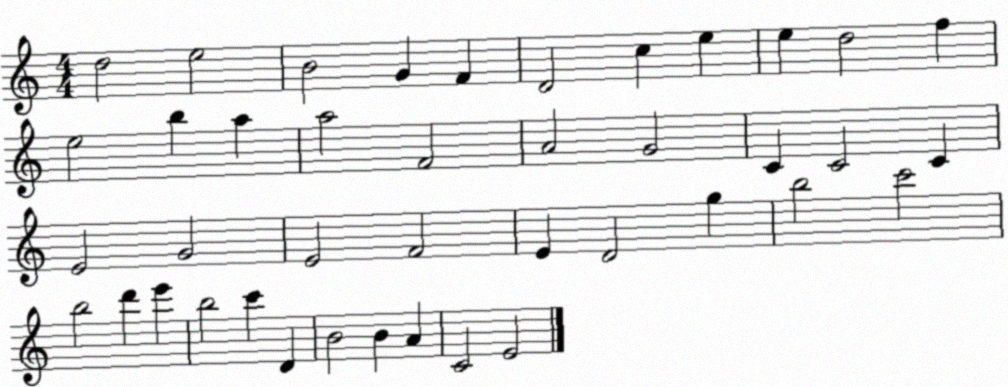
X:1
T:
M:4/4
L:1/8
K:C
d4 e4 | B4 G2 F2 | D4 c2 e2 | e2 d4 f2 |
e4 b2 a2 | a4 F4 | A4 G4 | C2 C4 C2 |
E4 G4 | E4 F4 | E2 D4 g2 | b4 c'4 |
b4 d'2 e'2 | b4 c'2 D2 | B4 B2 A2 | C4 E4 |]